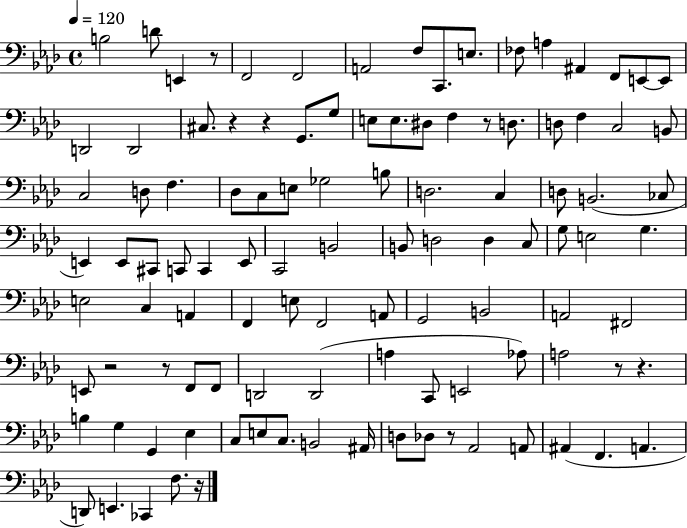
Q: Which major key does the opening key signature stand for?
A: Ab major